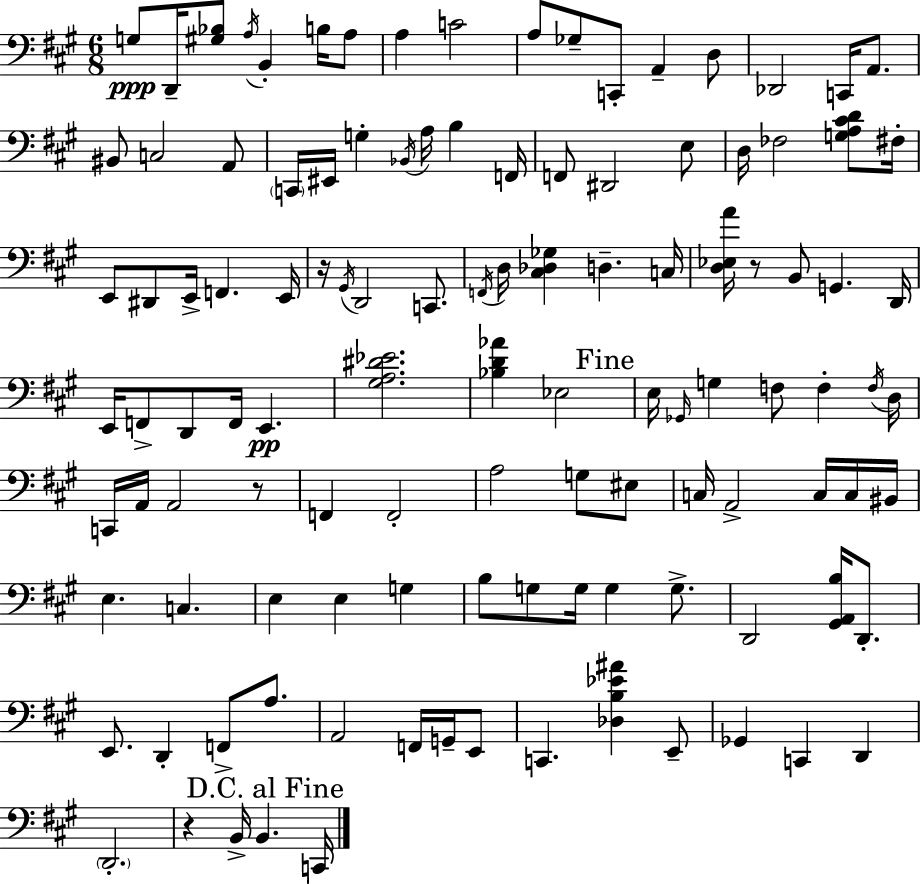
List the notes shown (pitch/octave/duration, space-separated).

G3/e D2/s [G#3,Bb3]/e {A3/s} B2/q B3/s A3/e A3/q C4/h A3/e Gb3/e C2/e A2/q D3/e Db2/h C2/s A2/e. B#2/e C3/h A2/e C2/s E#2/s G3/q {Bb2/s} A3/s B3/q F2/s F2/e D#2/h E3/e D3/s Fb3/h [G3,A3,C#4,D4]/e F#3/s E2/e D#2/e E2/s F2/q. E2/s R/s {G#2/s} D2/h C2/e. {F2/s} D3/s [C#3,Db3,Gb3]/q D3/q. C3/s [D3,Eb3,A4]/s R/e B2/e G2/q. D2/s E2/s F2/e D2/e F2/s E2/q. [G#3,A3,D#4,Eb4]/h. [Bb3,D4,Ab4]/q Eb3/h E3/s {Gb2/s} G3/q F3/e F3/q {F3/s} D3/s C2/s A2/s A2/h R/e F2/q F2/h A3/h G3/e E#3/e C3/s A2/h C3/s C3/s B#2/s E3/q. C3/q. E3/q E3/q G3/q B3/e G3/e G3/s G3/q G3/e. D2/h [G#2,A2,B3]/s D2/e. E2/e. D2/q F2/e A3/e. A2/h F2/s G2/s E2/e C2/q. [Db3,B3,Eb4,A#4]/q E2/e Gb2/q C2/q D2/q D2/h. R/q B2/s B2/q. C2/s